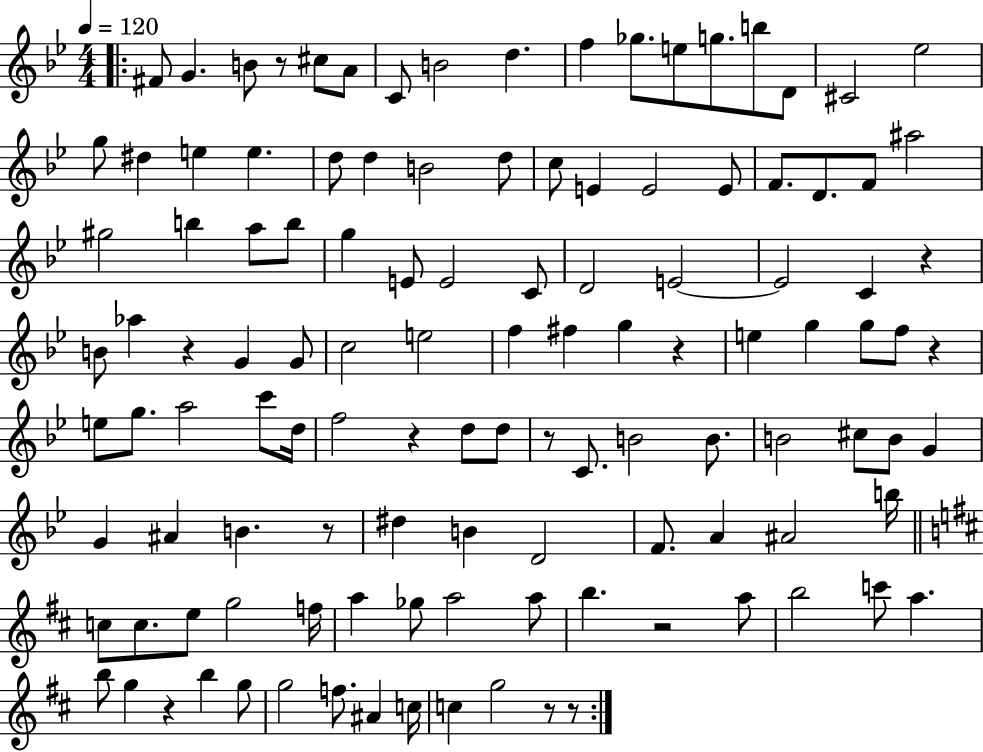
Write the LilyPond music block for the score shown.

{
  \clef treble
  \numericTimeSignature
  \time 4/4
  \key bes \major
  \tempo 4 = 120
  \repeat volta 2 { \bar ".|:" fis'8 g'4. b'8 r8 cis''8 a'8 | c'8 b'2 d''4. | f''4 ges''8. e''8 g''8. b''8 d'8 | cis'2 ees''2 | \break g''8 dis''4 e''4 e''4. | d''8 d''4 b'2 d''8 | c''8 e'4 e'2 e'8 | f'8. d'8. f'8 ais''2 | \break gis''2 b''4 a''8 b''8 | g''4 e'8 e'2 c'8 | d'2 e'2~ | e'2 c'4 r4 | \break b'8 aes''4 r4 g'4 g'8 | c''2 e''2 | f''4 fis''4 g''4 r4 | e''4 g''4 g''8 f''8 r4 | \break e''8 g''8. a''2 c'''8 d''16 | f''2 r4 d''8 d''8 | r8 c'8. b'2 b'8. | b'2 cis''8 b'8 g'4 | \break g'4 ais'4 b'4. r8 | dis''4 b'4 d'2 | f'8. a'4 ais'2 b''16 | \bar "||" \break \key b \minor c''8 c''8. e''8 g''2 f''16 | a''4 ges''8 a''2 a''8 | b''4. r2 a''8 | b''2 c'''8 a''4. | \break b''8 g''4 r4 b''4 g''8 | g''2 f''8. ais'4 c''16 | c''4 g''2 r8 r8 | }
}